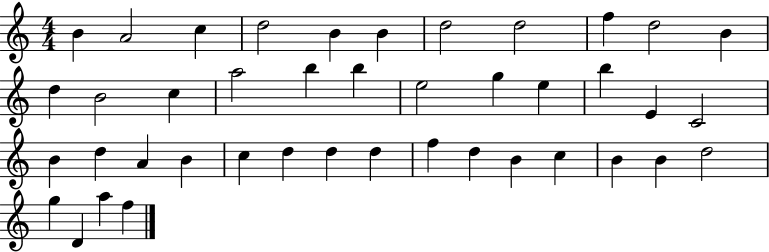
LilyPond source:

{
  \clef treble
  \numericTimeSignature
  \time 4/4
  \key c \major
  b'4 a'2 c''4 | d''2 b'4 b'4 | d''2 d''2 | f''4 d''2 b'4 | \break d''4 b'2 c''4 | a''2 b''4 b''4 | e''2 g''4 e''4 | b''4 e'4 c'2 | \break b'4 d''4 a'4 b'4 | c''4 d''4 d''4 d''4 | f''4 d''4 b'4 c''4 | b'4 b'4 d''2 | \break g''4 d'4 a''4 f''4 | \bar "|."
}